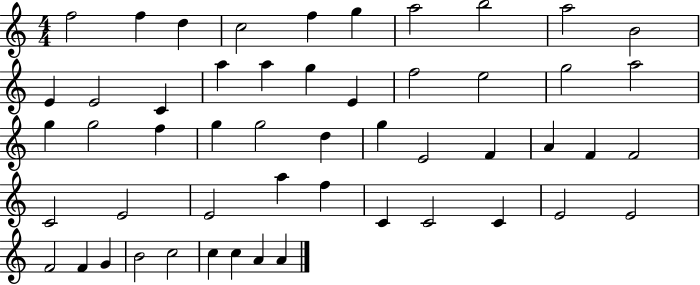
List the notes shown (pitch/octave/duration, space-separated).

F5/h F5/q D5/q C5/h F5/q G5/q A5/h B5/h A5/h B4/h E4/q E4/h C4/q A5/q A5/q G5/q E4/q F5/h E5/h G5/h A5/h G5/q G5/h F5/q G5/q G5/h D5/q G5/q E4/h F4/q A4/q F4/q F4/h C4/h E4/h E4/h A5/q F5/q C4/q C4/h C4/q E4/h E4/h F4/h F4/q G4/q B4/h C5/h C5/q C5/q A4/q A4/q